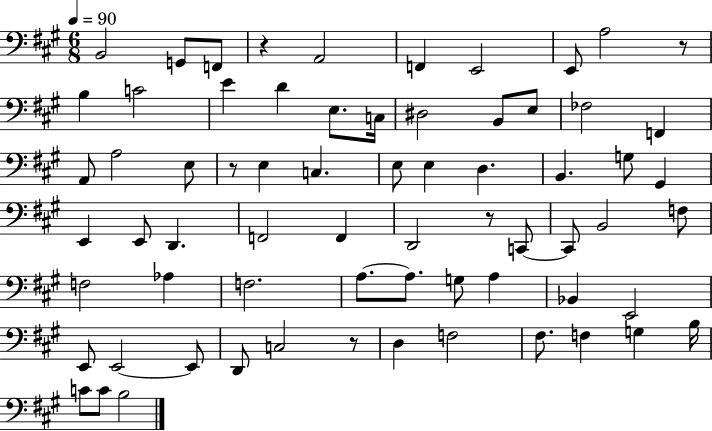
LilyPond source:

{
  \clef bass
  \numericTimeSignature
  \time 6/8
  \key a \major
  \tempo 4 = 90
  b,2 g,8 f,8 | r4 a,2 | f,4 e,2 | e,8 a2 r8 | \break b4 c'2 | e'4 d'4 e8. c16 | dis2 b,8 e8 | fes2 f,4 | \break a,8 a2 e8 | r8 e4 c4. | e8 e4 d4. | b,4. g8 gis,4 | \break e,4 e,8 d,4. | f,2 f,4 | d,2 r8 c,8~ | c,8 b,2 f8 | \break f2 aes4 | f2. | a8.~ a8. g8 a4 | bes,4 e,2 | \break e,8 e,2~ e,8 | d,8 c2 r8 | d4 f2 | fis8. f4 g4 b16 | \break c'8 c'8 b2 | \bar "|."
}